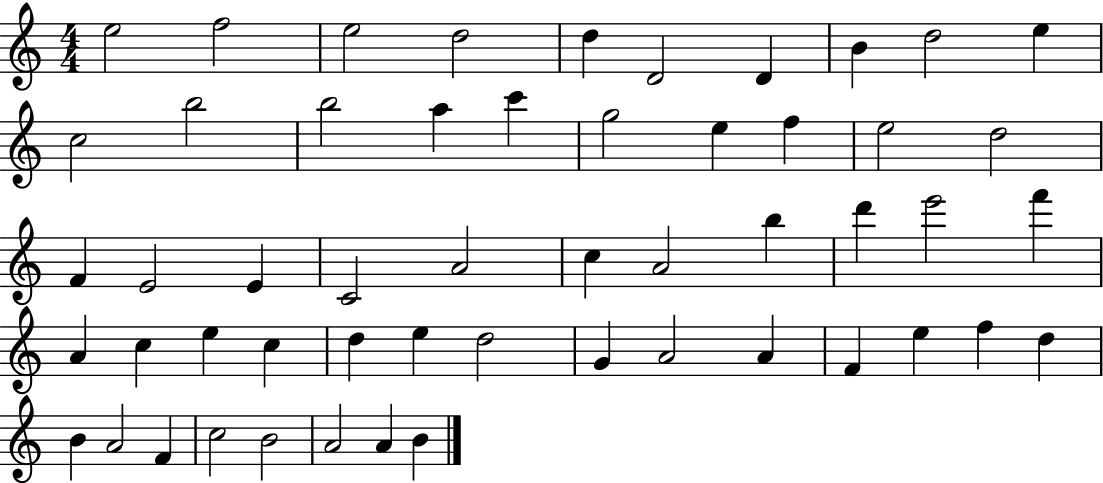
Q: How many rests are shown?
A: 0